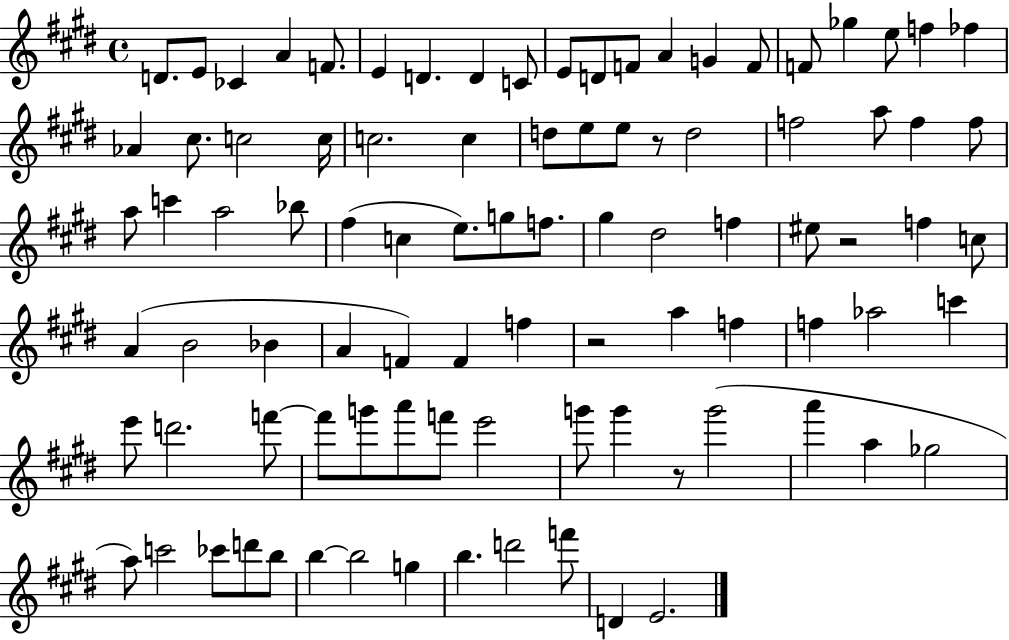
{
  \clef treble
  \time 4/4
  \defaultTimeSignature
  \key e \major
  d'8. e'8 ces'4 a'4 f'8. | e'4 d'4. d'4 c'8 | e'8 d'8 f'8 a'4 g'4 f'8 | f'8 ges''4 e''8 f''4 fes''4 | \break aes'4 cis''8. c''2 c''16 | c''2. c''4 | d''8 e''8 e''8 r8 d''2 | f''2 a''8 f''4 f''8 | \break a''8 c'''4 a''2 bes''8 | fis''4( c''4 e''8.) g''8 f''8. | gis''4 dis''2 f''4 | eis''8 r2 f''4 c''8 | \break a'4( b'2 bes'4 | a'4 f'4) f'4 f''4 | r2 a''4 f''4 | f''4 aes''2 c'''4 | \break e'''8 d'''2. f'''8~ | f'''8 g'''8 a'''8 f'''8 e'''2 | g'''8 g'''4 r8 g'''2( | a'''4 a''4 ges''2 | \break a''8) c'''2 ces'''8 d'''8 b''8 | b''4~ b''2 g''4 | b''4. d'''2 f'''8 | d'4 e'2. | \break \bar "|."
}